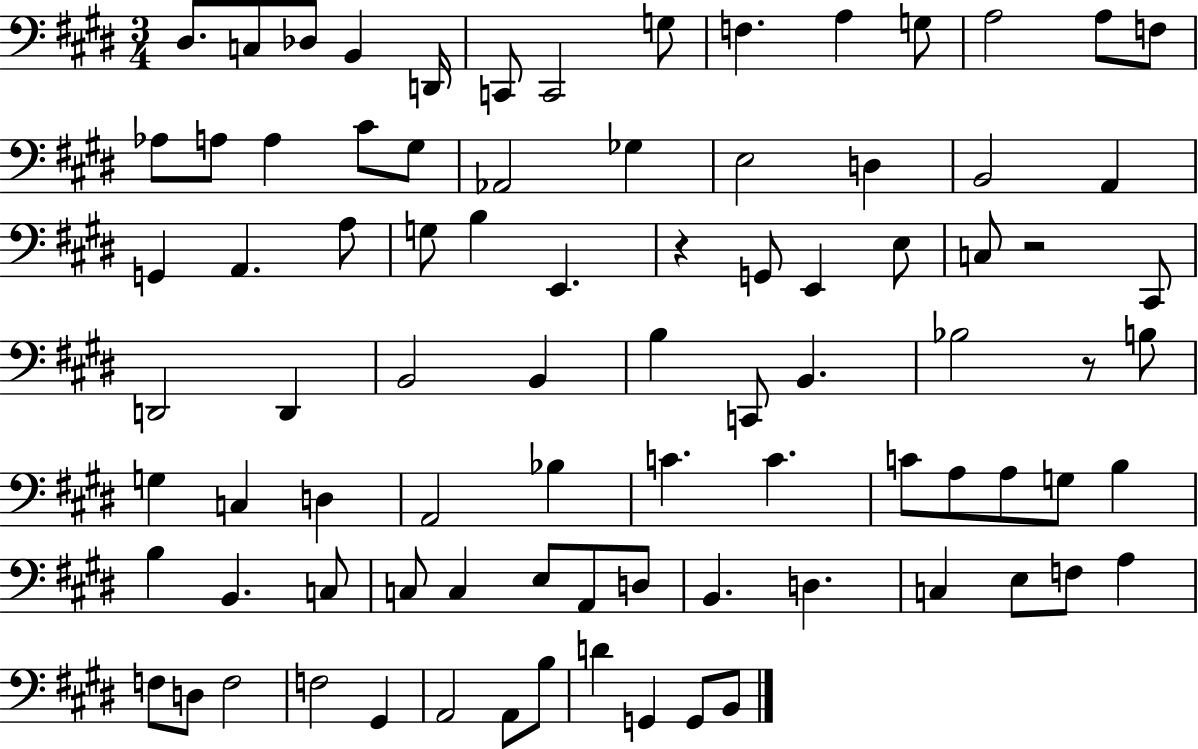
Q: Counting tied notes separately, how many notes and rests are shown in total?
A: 86